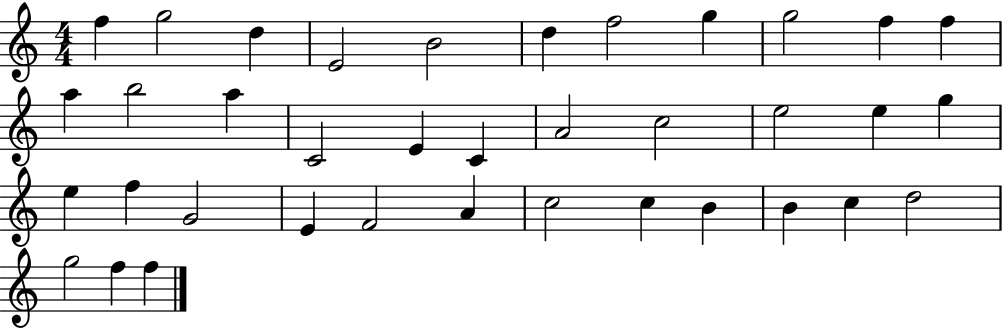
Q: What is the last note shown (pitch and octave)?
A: F5